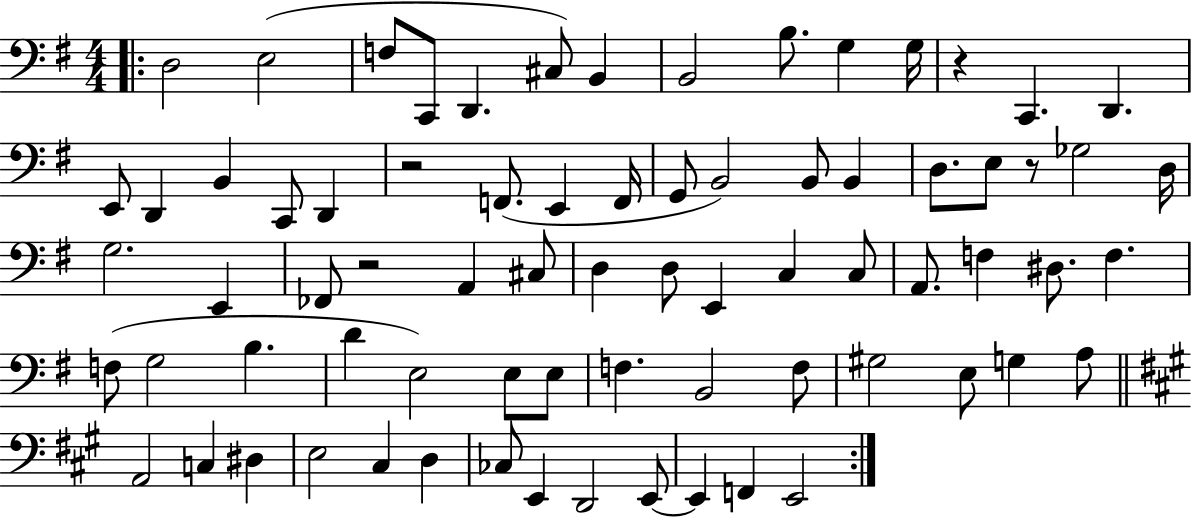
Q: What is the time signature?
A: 4/4